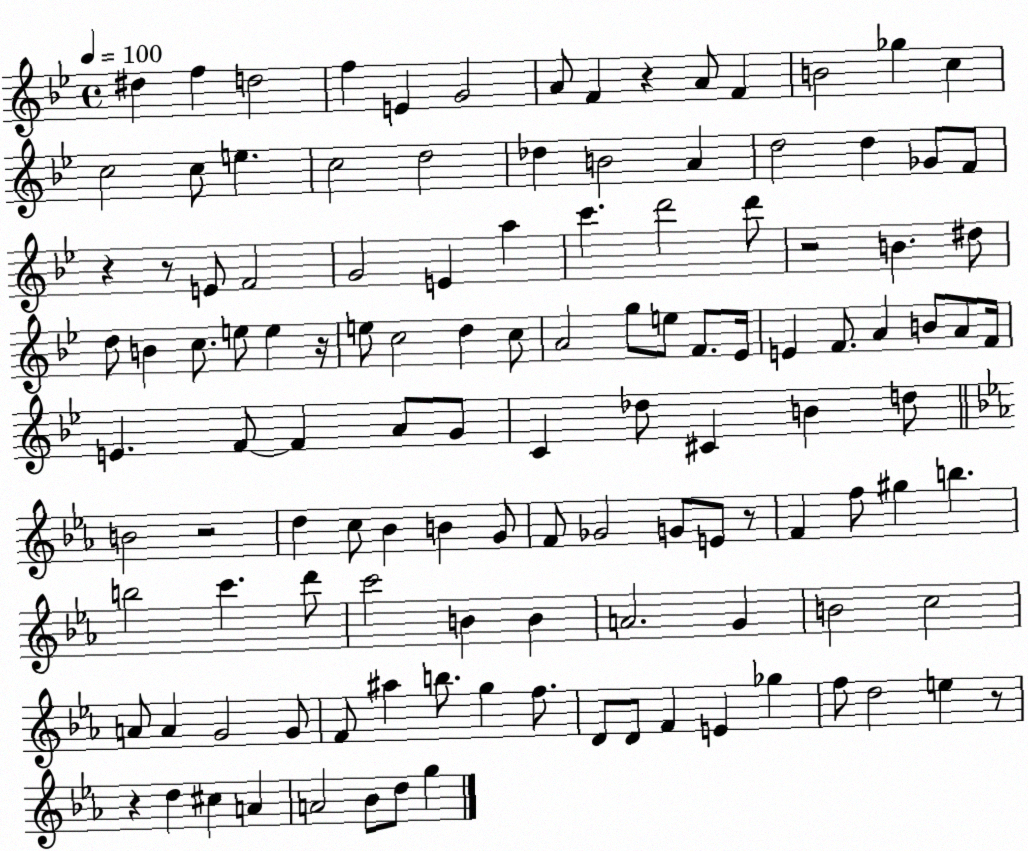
X:1
T:
M:C
L:1/8
Q:1/4=100
K:Bb
^d2 f2 =d4 | f2 =E2 G4 | A F2 z2 A F2 | =B4 _g2 c2 |
c4 c =e3 | c4 d4 | _d2 =B4 A2 | d4 d2 _G F |
z2 z =E F4 | G4 =E2 a2 | c'3 d'4 d' | z4 =B3 ^d |
d =B2 c3/2 =e =e2 z/2 | =e c4 d2 c | A4 g =e F3/2 _E/2 | =E2 F3/2 A2 =B A F/2 |
=E3 F- F2 A G | C2 _d ^C2 =B2 =d ||
K:Eb
=B4 z4 | d2 c B2 =B2 G | F _G4 =G =E z | F2 f ^g2 =b3 |
=b4 c'3 d' | c'4 =B2 =B2 | =A6 G2 | =B4 c4 |
=A =A2 G4 G | F ^a2 =b3/2 g2 f3/2 | D D F2 =E2 _g2 | f d4 =e2 z |
z2 d2 ^c2 =A2 | =A4 B d g2 |]